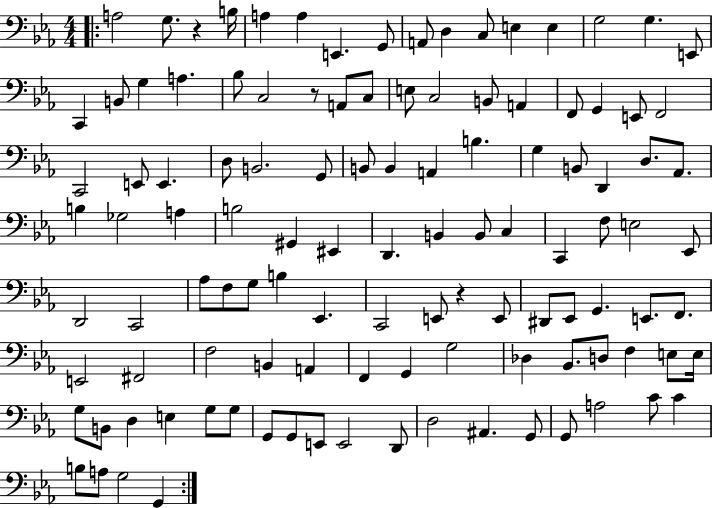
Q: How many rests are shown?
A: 3